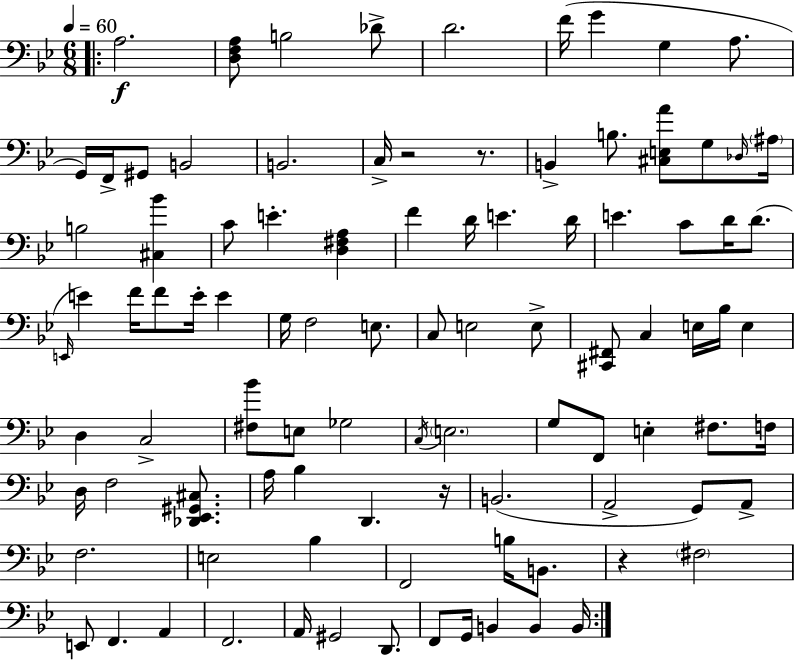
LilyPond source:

{
  \clef bass
  \numericTimeSignature
  \time 6/8
  \key bes \major
  \tempo 4 = 60
  \repeat volta 2 { \bar ".|:" a2.\f | <d f a>8 b2 des'8-> | d'2. | f'16( g'4 g4 a8. | \break g,16) f,16-> gis,8 b,2 | b,2. | c16-> r2 r8. | b,4-> b8. <cis e a'>8 g8 \grace { des16 } \parenthesize ais16 | \break b2 <cis bes'>4 | c'8 e'4.-. <d fis a>4 | f'4 d'16 e'4. d'16 | e'4. c'8 d'16 d'8.( | \break \grace { e,16 } e'4) f'16 f'8 e'16-. e'4 | g16 f2 e8. | c8 e2 e8-> | <cis, fis,>8 c4 e16 bes16 e4 | \break d4 c2-> | <fis bes'>8 e8 ges2 | \acciaccatura { c16 } \parenthesize e2. | g8 f,8 e4-. fis8. f16 | \break d16 f2 <des, ees, gis, cis>8. | a16 bes4 d,4. r16 | b,2.( | a,2-> g,8) a,8-> | \break f2. | e2 bes4 | f,2 b16 b,8. | r4 \parenthesize fis2 | \break e,8 f,4. a,4 | f,2. | a,16 gis,2 d,8. | f,8 g,16 b,4 b,4 b,16 | \break }
}